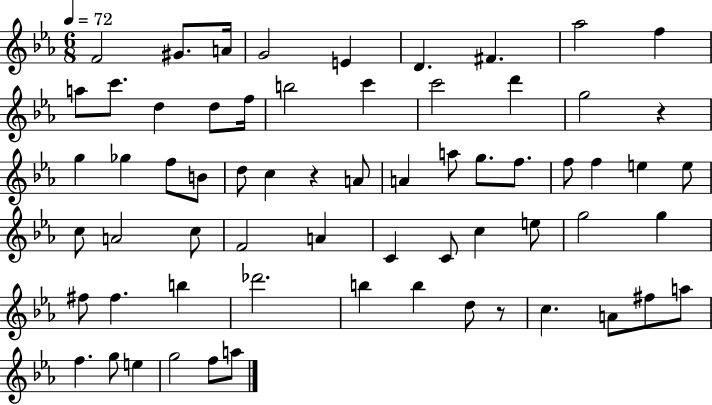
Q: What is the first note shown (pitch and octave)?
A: F4